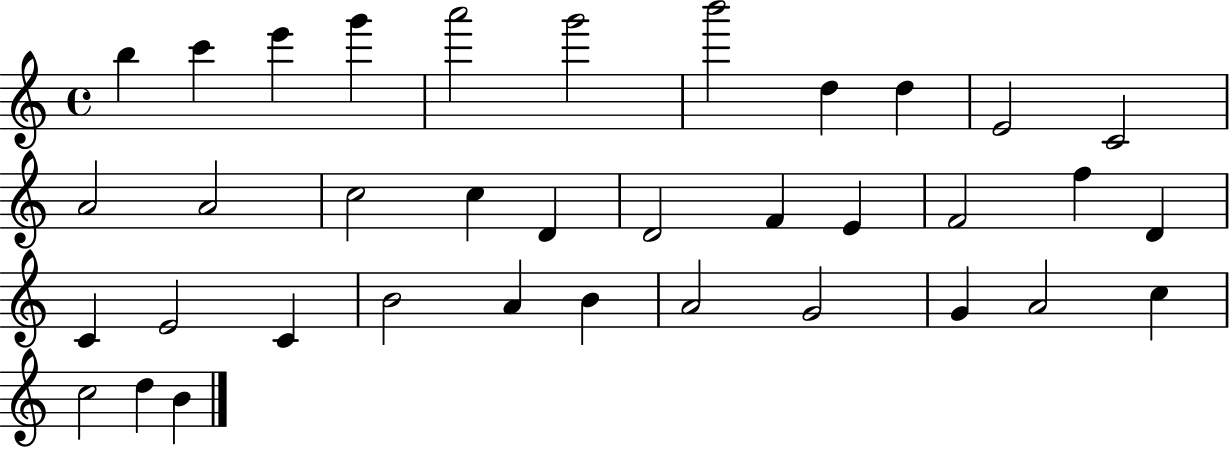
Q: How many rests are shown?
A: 0